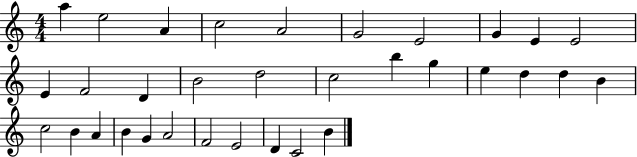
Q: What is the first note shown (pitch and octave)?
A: A5